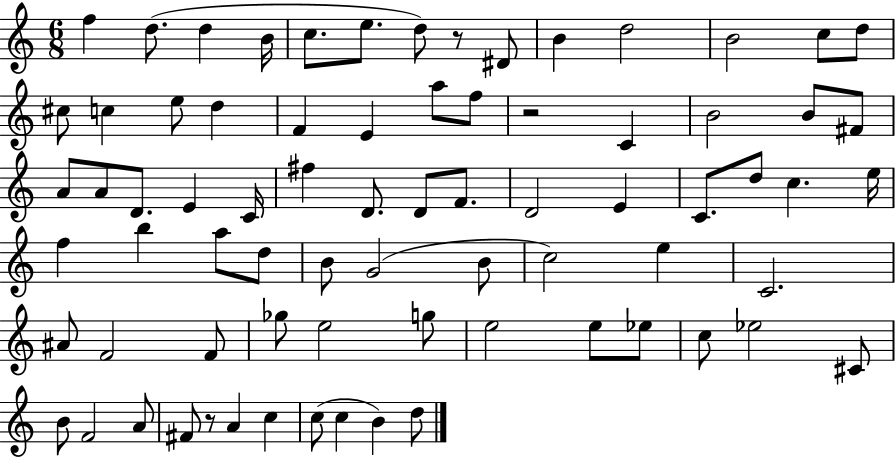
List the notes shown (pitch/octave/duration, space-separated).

F5/q D5/e. D5/q B4/s C5/e. E5/e. D5/e R/e D#4/e B4/q D5/h B4/h C5/e D5/e C#5/e C5/q E5/e D5/q F4/q E4/q A5/e F5/e R/h C4/q B4/h B4/e F#4/e A4/e A4/e D4/e. E4/q C4/s F#5/q D4/e. D4/e F4/e. D4/h E4/q C4/e. D5/e C5/q. E5/s F5/q B5/q A5/e D5/e B4/e G4/h B4/e C5/h E5/q C4/h. A#4/e F4/h F4/e Gb5/e E5/h G5/e E5/h E5/e Eb5/e C5/e Eb5/h C#4/e B4/e F4/h A4/e F#4/e R/e A4/q C5/q C5/e C5/q B4/q D5/e